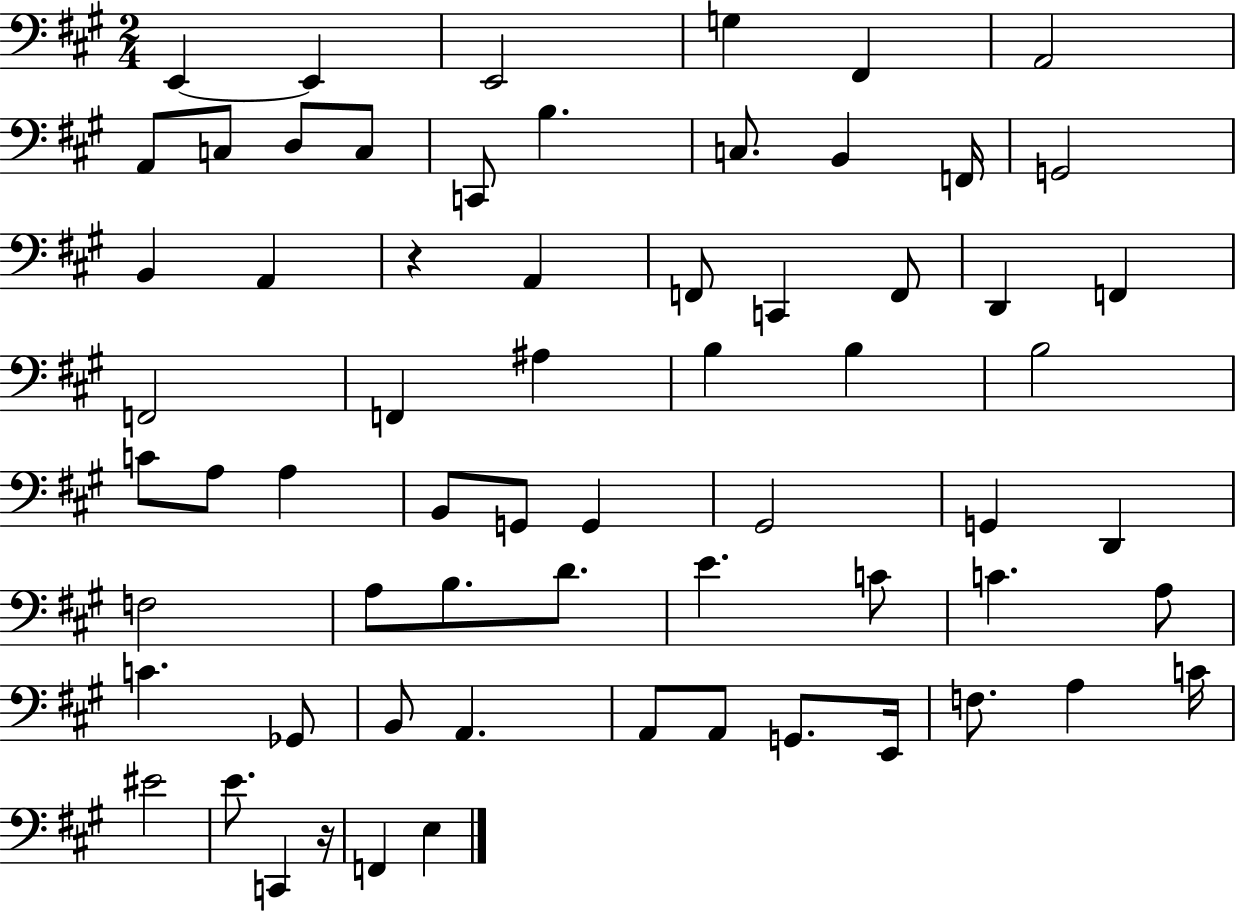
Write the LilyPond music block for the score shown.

{
  \clef bass
  \numericTimeSignature
  \time 2/4
  \key a \major
  e,4~ e,4 | e,2 | g4 fis,4 | a,2 | \break a,8 c8 d8 c8 | c,8 b4. | c8. b,4 f,16 | g,2 | \break b,4 a,4 | r4 a,4 | f,8 c,4 f,8 | d,4 f,4 | \break f,2 | f,4 ais4 | b4 b4 | b2 | \break c'8 a8 a4 | b,8 g,8 g,4 | gis,2 | g,4 d,4 | \break f2 | a8 b8. d'8. | e'4. c'8 | c'4. a8 | \break c'4. ges,8 | b,8 a,4. | a,8 a,8 g,8. e,16 | f8. a4 c'16 | \break eis'2 | e'8. c,4 r16 | f,4 e4 | \bar "|."
}